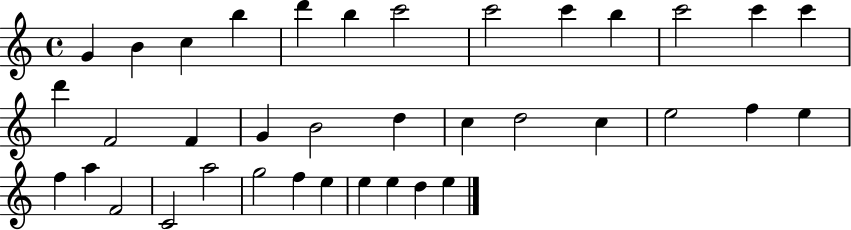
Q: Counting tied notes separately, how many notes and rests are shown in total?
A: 37